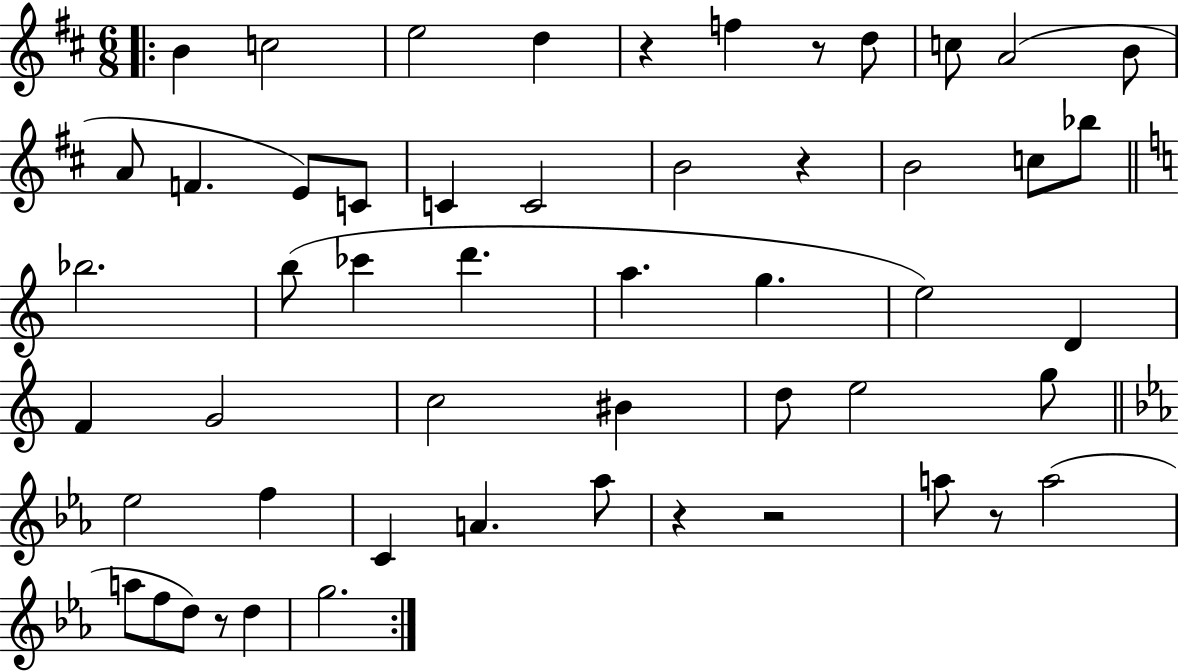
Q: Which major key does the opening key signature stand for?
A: D major